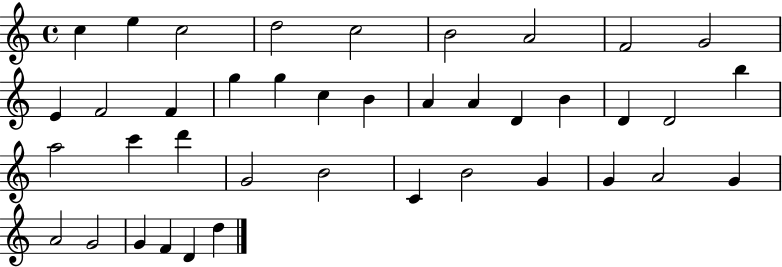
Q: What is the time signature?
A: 4/4